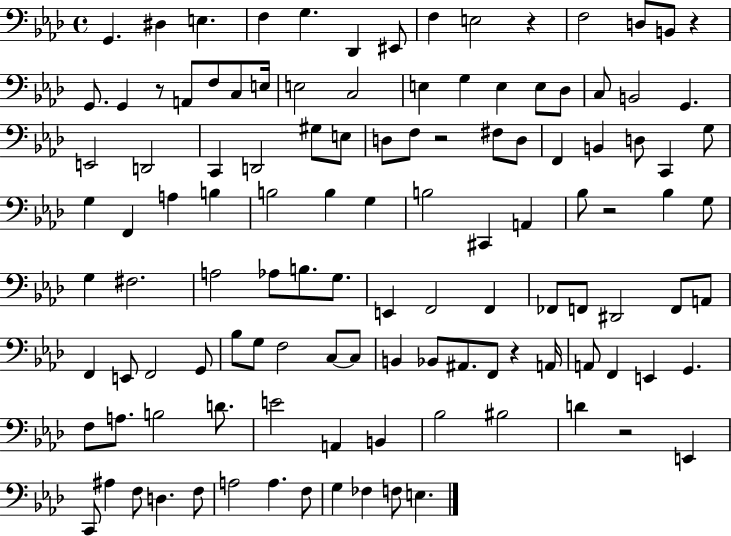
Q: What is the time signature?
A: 4/4